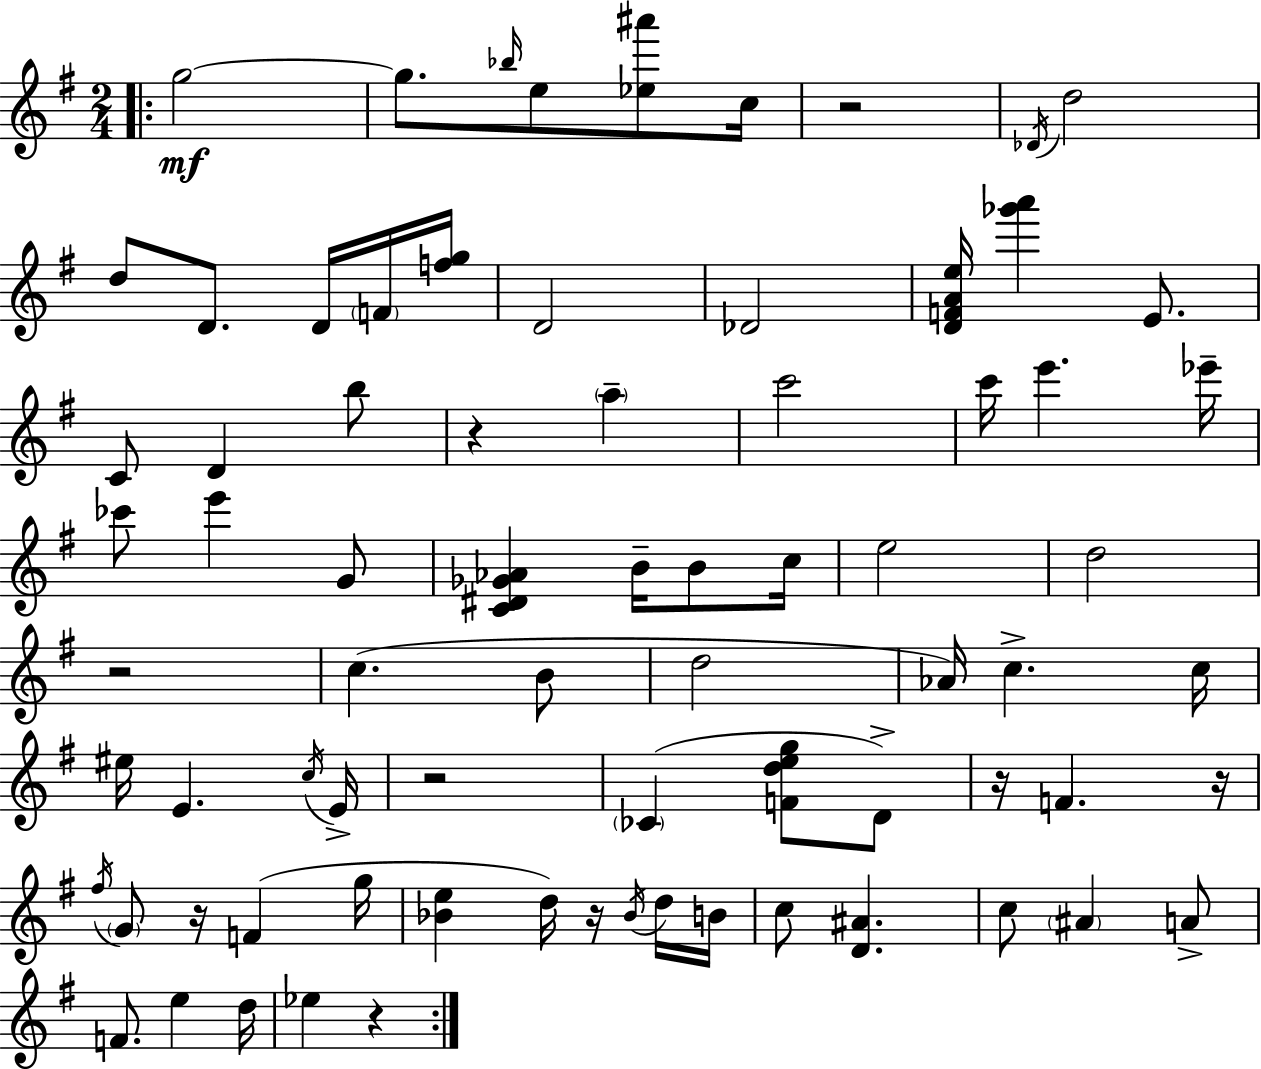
G5/h G5/e. {Bb5/s} E5/e [Eb5,A#6]/e C5/s R/h {Db4/s} D5/h D5/e D4/e. D4/s F4/s [F5,G5]/s D4/h Db4/h [D4,F4,A4,E5]/s [Gb6,A6]/q E4/e. C4/e D4/q B5/e R/q A5/q C6/h C6/s E6/q. Eb6/s Cb6/e E6/q G4/e [C4,D#4,Gb4,Ab4]/q B4/s B4/e C5/s E5/h D5/h R/h C5/q. B4/e D5/h Ab4/s C5/q. C5/s E#5/s E4/q. {C5/s} E4/s R/h Cb4/q [F4,D5,E5,G5]/e D4/e R/s F4/q. R/s {F#5/s} G4/e R/s F4/q G5/s [Bb4,E5]/q D5/s R/s {Bb4/s} D5/s B4/s C5/e [D4,A#4]/q. C5/e A#4/q A4/e F4/e. E5/q D5/s Eb5/q R/q